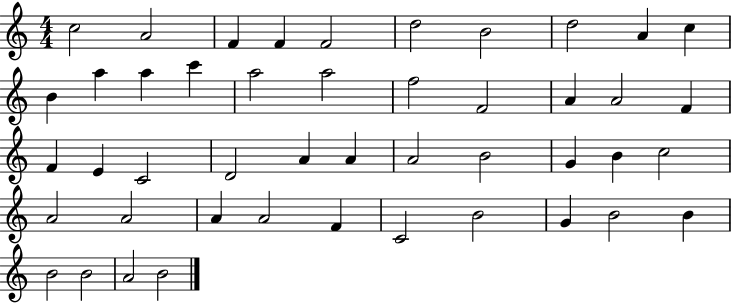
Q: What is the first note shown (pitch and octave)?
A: C5